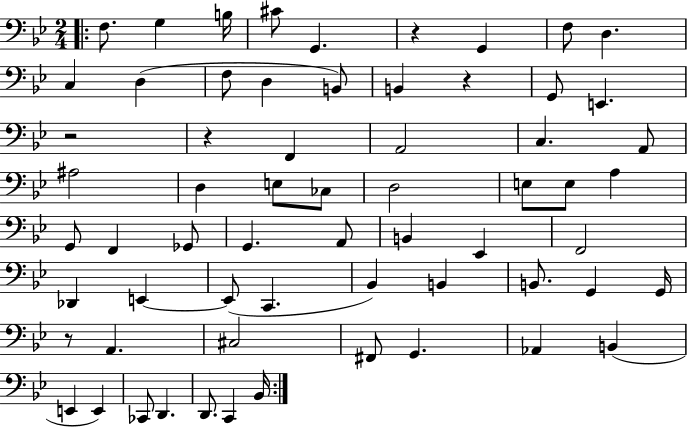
{
  \clef bass
  \numericTimeSignature
  \time 2/4
  \key bes \major
  \repeat volta 2 { \bar ".|:" f8. g4 b16 | cis'8 g,4. | r4 g,4 | f8 d4. | \break c4 d4( | f8 d4 b,8) | b,4 r4 | g,8 e,4. | \break r2 | r4 f,4 | a,2 | c4. a,8 | \break ais2 | d4 e8 ces8 | d2 | e8 e8 a4 | \break g,8 f,4 ges,8 | g,4. a,8 | b,4 ees,4 | f,2 | \break des,4 e,4~ | e,8( c,4. | bes,4) b,4 | b,8. g,4 g,16 | \break r8 a,4. | cis2 | fis,8 g,4. | aes,4 b,4( | \break e,4 e,4) | ces,8 d,4. | d,8. c,4 bes,16 | }
}